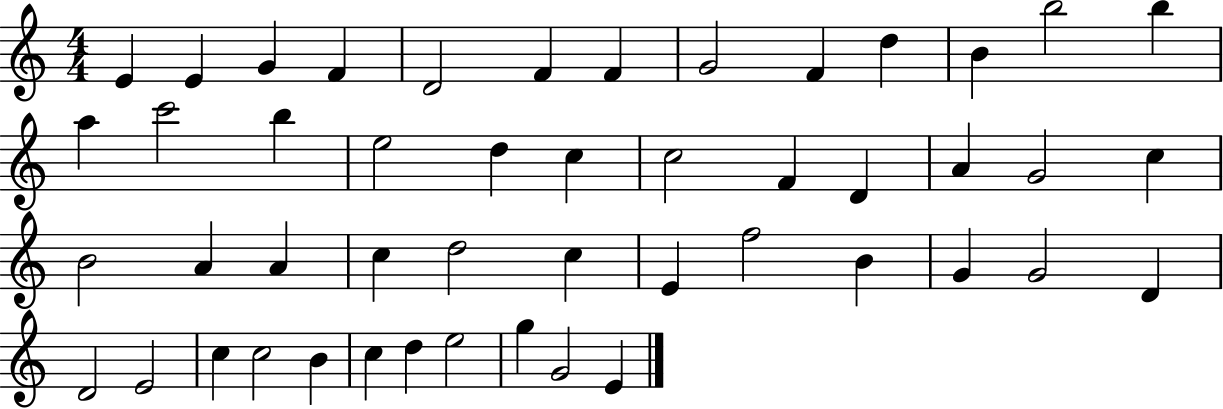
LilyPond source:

{
  \clef treble
  \numericTimeSignature
  \time 4/4
  \key c \major
  e'4 e'4 g'4 f'4 | d'2 f'4 f'4 | g'2 f'4 d''4 | b'4 b''2 b''4 | \break a''4 c'''2 b''4 | e''2 d''4 c''4 | c''2 f'4 d'4 | a'4 g'2 c''4 | \break b'2 a'4 a'4 | c''4 d''2 c''4 | e'4 f''2 b'4 | g'4 g'2 d'4 | \break d'2 e'2 | c''4 c''2 b'4 | c''4 d''4 e''2 | g''4 g'2 e'4 | \break \bar "|."
}